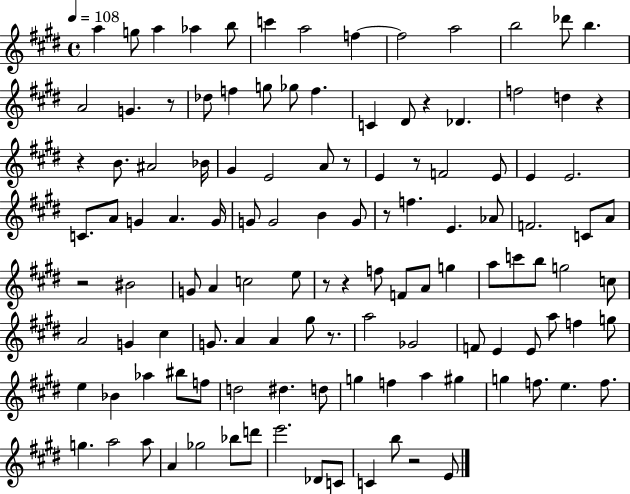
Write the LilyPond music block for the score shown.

{
  \clef treble
  \time 4/4
  \defaultTimeSignature
  \key e \major
  \tempo 4 = 108
  a''4 g''8 a''4 aes''4 b''8 | c'''4 a''2 f''4~ | f''2 a''2 | b''2 des'''8 b''4. | \break a'2 g'4. r8 | des''8 f''4 g''8 ges''8 f''4. | c'4 dis'8 r4 des'4. | f''2 d''4 r4 | \break r4 b'8. ais'2 bes'16 | gis'4 e'2 a'8 r8 | e'4 r8 f'2 e'8 | e'4 e'2. | \break c'8. a'8 g'4 a'4. g'16 | g'8 g'2 b'4 g'8 | r8 f''4. e'4. aes'8 | f'2. c'8 a'8 | \break r2 bis'2 | g'8 a'4 c''2 e''8 | r8 r4 f''8 f'8 a'8 g''4 | a''8 c'''8 b''8 g''2 c''8 | \break a'2 g'4 cis''4 | g'8. a'4 a'4 gis''8 r8. | a''2 ges'2 | f'8 e'4 e'8 a''8 f''4 g''8 | \break e''4 bes'4 aes''4 bis''8 f''8 | d''2 dis''4. d''8 | g''4 f''4 a''4 gis''4 | g''4 f''8. e''4. f''8. | \break g''4. a''2 a''8 | a'4 ges''2 bes''8 d'''8 | e'''2. des'8 c'8 | c'4 b''8 r2 e'8 | \break \bar "|."
}